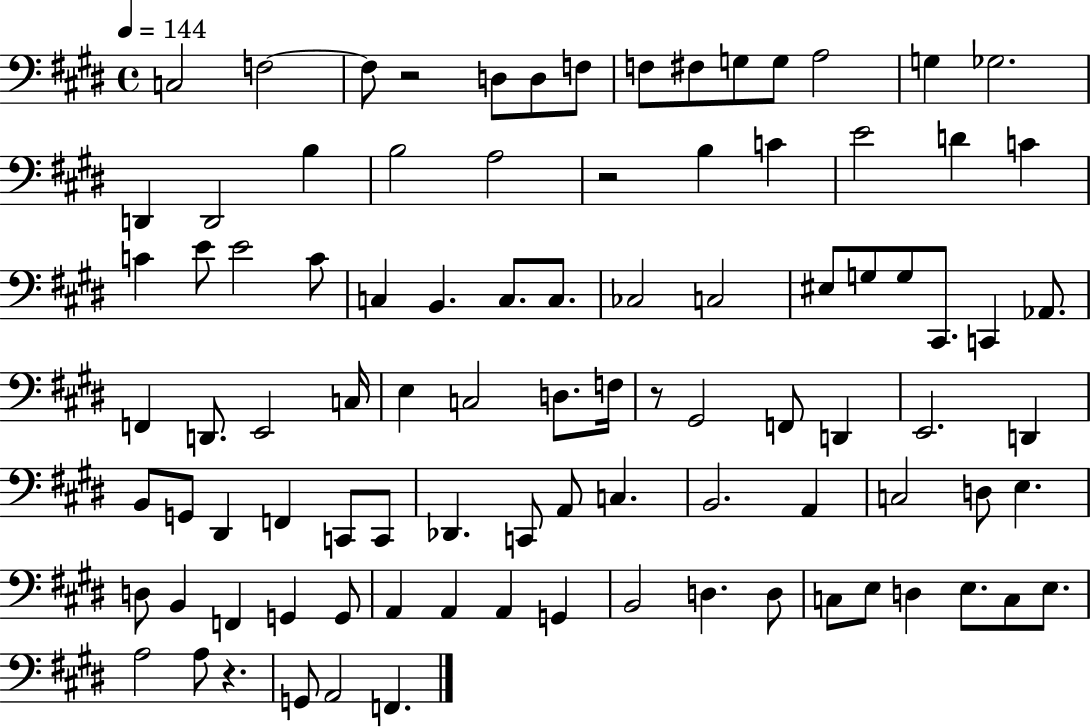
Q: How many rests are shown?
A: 4